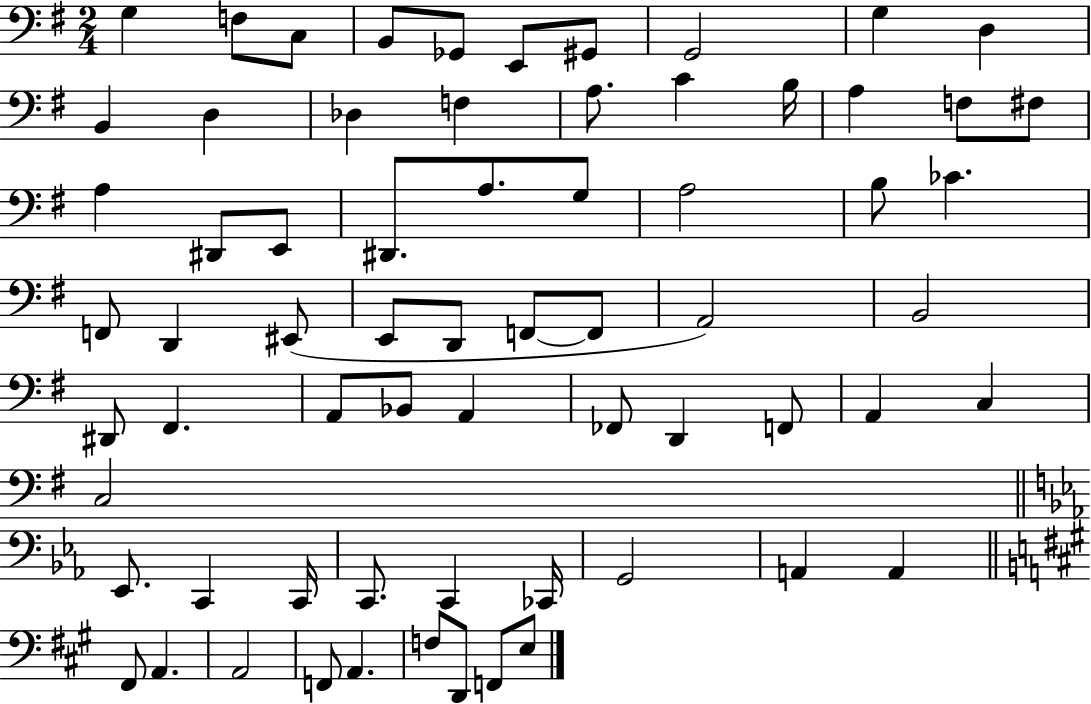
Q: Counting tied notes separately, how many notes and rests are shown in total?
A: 67